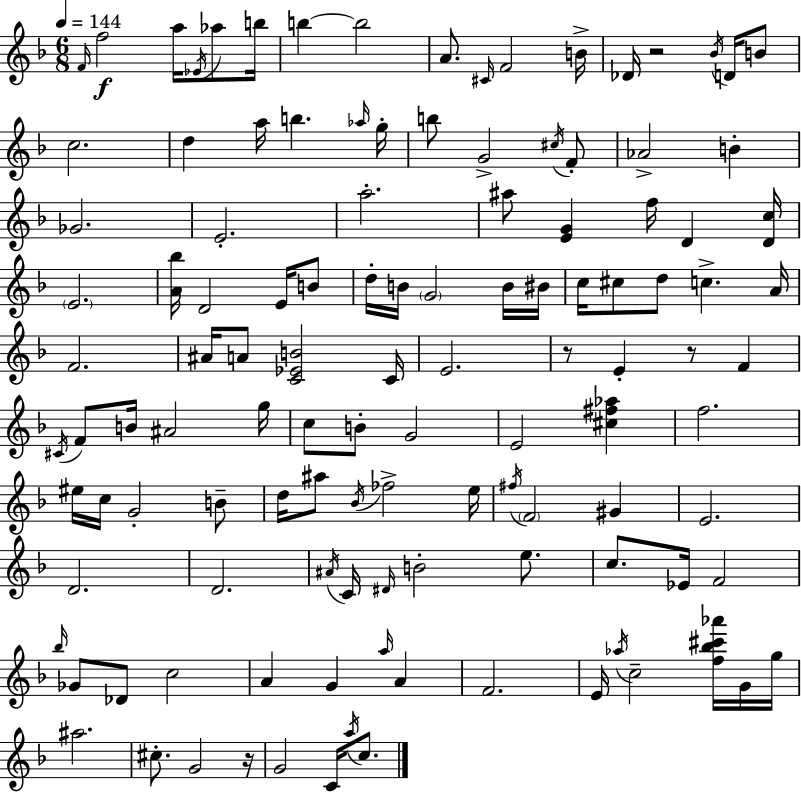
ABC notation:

X:1
T:
M:6/8
L:1/8
Q:1/4=144
K:Dm
{F/2} !f!f4 a/2 {/_E/2} _a =b/2 | =b2- =b4 | A3/2 {^C/2} F4 !accent!=B/2 | _D/2 z4 {/B/2} =D/2 =B |
c6 | d2 a/2 =b3 {_a/2} .g/2 | =b !accent!G4 {/^c/2} .F | !accent!_A4 .=B2 |
_G6 | .E6 | .a6 | ^a [EG]2 f/2 D2 [Dc]/2 |
E6 | [Ab]/2 D4 E/2 =B | .d/2 =B/2 G4 =B/2 ^B/2 | c/2 ^c d !accent!=c3 A/2 |
F6 | ^A/2 =A [C_E=B]4 C/2 | E6 | z .E2 z F2 |
{/^C/2} F =B/2 ^A4 g/2 | c .=B G4 | E4 [^c^f_a]2 | f6 |
^e/2 c/2 .G4 !tenuto!=B | d/2 ^a {/B/2} !accent!_f4 e/2 | {/^f/2} =F4 ^G2 | E6 |
D6 | D6 | {/^A/2} C/2 {^D/2} .=B4 e3/2 | c3/2 _E/2 F4 |
{b/2} _G _D c4 | A2 G2 {a/2} A2 | F6 | E/2 {/_a/2} !tenuto!c4 [fb^c'_a']/2 G/2 g/2 |
^a6 | .^c3/2 G4 z/2 | G4 C/2 {/a/2} c3/2 |]